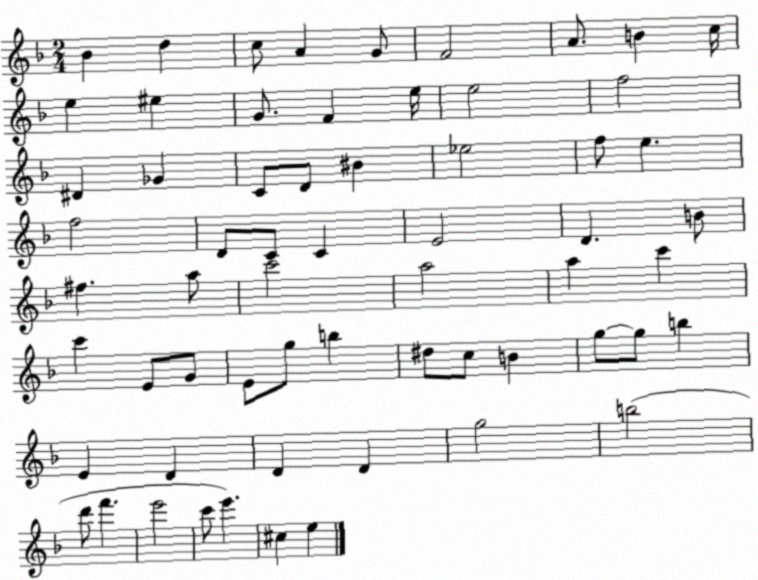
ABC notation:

X:1
T:
M:2/4
L:1/8
K:F
B2 d2 | c A2 G | F4 | A3/2 =B2 c/2 |
e2 ^e2 | G3/2 F2 e/2 | e4 | f4 |
^D2 _G2 | C D ^B2 | _e4 | f e3 |
f4 | D C C2 | E4 | D3 =B |
^f3 a | c'4 | a4 | a2 c'2 |
c'2 E G | E g =b2 | ^d c =B2 | g- g =b2 |
E2 D2 | D2 D2 | g4 | (=b4 |
d' f'3 | e'4 | c' e'3) | ^c2 e2 |]